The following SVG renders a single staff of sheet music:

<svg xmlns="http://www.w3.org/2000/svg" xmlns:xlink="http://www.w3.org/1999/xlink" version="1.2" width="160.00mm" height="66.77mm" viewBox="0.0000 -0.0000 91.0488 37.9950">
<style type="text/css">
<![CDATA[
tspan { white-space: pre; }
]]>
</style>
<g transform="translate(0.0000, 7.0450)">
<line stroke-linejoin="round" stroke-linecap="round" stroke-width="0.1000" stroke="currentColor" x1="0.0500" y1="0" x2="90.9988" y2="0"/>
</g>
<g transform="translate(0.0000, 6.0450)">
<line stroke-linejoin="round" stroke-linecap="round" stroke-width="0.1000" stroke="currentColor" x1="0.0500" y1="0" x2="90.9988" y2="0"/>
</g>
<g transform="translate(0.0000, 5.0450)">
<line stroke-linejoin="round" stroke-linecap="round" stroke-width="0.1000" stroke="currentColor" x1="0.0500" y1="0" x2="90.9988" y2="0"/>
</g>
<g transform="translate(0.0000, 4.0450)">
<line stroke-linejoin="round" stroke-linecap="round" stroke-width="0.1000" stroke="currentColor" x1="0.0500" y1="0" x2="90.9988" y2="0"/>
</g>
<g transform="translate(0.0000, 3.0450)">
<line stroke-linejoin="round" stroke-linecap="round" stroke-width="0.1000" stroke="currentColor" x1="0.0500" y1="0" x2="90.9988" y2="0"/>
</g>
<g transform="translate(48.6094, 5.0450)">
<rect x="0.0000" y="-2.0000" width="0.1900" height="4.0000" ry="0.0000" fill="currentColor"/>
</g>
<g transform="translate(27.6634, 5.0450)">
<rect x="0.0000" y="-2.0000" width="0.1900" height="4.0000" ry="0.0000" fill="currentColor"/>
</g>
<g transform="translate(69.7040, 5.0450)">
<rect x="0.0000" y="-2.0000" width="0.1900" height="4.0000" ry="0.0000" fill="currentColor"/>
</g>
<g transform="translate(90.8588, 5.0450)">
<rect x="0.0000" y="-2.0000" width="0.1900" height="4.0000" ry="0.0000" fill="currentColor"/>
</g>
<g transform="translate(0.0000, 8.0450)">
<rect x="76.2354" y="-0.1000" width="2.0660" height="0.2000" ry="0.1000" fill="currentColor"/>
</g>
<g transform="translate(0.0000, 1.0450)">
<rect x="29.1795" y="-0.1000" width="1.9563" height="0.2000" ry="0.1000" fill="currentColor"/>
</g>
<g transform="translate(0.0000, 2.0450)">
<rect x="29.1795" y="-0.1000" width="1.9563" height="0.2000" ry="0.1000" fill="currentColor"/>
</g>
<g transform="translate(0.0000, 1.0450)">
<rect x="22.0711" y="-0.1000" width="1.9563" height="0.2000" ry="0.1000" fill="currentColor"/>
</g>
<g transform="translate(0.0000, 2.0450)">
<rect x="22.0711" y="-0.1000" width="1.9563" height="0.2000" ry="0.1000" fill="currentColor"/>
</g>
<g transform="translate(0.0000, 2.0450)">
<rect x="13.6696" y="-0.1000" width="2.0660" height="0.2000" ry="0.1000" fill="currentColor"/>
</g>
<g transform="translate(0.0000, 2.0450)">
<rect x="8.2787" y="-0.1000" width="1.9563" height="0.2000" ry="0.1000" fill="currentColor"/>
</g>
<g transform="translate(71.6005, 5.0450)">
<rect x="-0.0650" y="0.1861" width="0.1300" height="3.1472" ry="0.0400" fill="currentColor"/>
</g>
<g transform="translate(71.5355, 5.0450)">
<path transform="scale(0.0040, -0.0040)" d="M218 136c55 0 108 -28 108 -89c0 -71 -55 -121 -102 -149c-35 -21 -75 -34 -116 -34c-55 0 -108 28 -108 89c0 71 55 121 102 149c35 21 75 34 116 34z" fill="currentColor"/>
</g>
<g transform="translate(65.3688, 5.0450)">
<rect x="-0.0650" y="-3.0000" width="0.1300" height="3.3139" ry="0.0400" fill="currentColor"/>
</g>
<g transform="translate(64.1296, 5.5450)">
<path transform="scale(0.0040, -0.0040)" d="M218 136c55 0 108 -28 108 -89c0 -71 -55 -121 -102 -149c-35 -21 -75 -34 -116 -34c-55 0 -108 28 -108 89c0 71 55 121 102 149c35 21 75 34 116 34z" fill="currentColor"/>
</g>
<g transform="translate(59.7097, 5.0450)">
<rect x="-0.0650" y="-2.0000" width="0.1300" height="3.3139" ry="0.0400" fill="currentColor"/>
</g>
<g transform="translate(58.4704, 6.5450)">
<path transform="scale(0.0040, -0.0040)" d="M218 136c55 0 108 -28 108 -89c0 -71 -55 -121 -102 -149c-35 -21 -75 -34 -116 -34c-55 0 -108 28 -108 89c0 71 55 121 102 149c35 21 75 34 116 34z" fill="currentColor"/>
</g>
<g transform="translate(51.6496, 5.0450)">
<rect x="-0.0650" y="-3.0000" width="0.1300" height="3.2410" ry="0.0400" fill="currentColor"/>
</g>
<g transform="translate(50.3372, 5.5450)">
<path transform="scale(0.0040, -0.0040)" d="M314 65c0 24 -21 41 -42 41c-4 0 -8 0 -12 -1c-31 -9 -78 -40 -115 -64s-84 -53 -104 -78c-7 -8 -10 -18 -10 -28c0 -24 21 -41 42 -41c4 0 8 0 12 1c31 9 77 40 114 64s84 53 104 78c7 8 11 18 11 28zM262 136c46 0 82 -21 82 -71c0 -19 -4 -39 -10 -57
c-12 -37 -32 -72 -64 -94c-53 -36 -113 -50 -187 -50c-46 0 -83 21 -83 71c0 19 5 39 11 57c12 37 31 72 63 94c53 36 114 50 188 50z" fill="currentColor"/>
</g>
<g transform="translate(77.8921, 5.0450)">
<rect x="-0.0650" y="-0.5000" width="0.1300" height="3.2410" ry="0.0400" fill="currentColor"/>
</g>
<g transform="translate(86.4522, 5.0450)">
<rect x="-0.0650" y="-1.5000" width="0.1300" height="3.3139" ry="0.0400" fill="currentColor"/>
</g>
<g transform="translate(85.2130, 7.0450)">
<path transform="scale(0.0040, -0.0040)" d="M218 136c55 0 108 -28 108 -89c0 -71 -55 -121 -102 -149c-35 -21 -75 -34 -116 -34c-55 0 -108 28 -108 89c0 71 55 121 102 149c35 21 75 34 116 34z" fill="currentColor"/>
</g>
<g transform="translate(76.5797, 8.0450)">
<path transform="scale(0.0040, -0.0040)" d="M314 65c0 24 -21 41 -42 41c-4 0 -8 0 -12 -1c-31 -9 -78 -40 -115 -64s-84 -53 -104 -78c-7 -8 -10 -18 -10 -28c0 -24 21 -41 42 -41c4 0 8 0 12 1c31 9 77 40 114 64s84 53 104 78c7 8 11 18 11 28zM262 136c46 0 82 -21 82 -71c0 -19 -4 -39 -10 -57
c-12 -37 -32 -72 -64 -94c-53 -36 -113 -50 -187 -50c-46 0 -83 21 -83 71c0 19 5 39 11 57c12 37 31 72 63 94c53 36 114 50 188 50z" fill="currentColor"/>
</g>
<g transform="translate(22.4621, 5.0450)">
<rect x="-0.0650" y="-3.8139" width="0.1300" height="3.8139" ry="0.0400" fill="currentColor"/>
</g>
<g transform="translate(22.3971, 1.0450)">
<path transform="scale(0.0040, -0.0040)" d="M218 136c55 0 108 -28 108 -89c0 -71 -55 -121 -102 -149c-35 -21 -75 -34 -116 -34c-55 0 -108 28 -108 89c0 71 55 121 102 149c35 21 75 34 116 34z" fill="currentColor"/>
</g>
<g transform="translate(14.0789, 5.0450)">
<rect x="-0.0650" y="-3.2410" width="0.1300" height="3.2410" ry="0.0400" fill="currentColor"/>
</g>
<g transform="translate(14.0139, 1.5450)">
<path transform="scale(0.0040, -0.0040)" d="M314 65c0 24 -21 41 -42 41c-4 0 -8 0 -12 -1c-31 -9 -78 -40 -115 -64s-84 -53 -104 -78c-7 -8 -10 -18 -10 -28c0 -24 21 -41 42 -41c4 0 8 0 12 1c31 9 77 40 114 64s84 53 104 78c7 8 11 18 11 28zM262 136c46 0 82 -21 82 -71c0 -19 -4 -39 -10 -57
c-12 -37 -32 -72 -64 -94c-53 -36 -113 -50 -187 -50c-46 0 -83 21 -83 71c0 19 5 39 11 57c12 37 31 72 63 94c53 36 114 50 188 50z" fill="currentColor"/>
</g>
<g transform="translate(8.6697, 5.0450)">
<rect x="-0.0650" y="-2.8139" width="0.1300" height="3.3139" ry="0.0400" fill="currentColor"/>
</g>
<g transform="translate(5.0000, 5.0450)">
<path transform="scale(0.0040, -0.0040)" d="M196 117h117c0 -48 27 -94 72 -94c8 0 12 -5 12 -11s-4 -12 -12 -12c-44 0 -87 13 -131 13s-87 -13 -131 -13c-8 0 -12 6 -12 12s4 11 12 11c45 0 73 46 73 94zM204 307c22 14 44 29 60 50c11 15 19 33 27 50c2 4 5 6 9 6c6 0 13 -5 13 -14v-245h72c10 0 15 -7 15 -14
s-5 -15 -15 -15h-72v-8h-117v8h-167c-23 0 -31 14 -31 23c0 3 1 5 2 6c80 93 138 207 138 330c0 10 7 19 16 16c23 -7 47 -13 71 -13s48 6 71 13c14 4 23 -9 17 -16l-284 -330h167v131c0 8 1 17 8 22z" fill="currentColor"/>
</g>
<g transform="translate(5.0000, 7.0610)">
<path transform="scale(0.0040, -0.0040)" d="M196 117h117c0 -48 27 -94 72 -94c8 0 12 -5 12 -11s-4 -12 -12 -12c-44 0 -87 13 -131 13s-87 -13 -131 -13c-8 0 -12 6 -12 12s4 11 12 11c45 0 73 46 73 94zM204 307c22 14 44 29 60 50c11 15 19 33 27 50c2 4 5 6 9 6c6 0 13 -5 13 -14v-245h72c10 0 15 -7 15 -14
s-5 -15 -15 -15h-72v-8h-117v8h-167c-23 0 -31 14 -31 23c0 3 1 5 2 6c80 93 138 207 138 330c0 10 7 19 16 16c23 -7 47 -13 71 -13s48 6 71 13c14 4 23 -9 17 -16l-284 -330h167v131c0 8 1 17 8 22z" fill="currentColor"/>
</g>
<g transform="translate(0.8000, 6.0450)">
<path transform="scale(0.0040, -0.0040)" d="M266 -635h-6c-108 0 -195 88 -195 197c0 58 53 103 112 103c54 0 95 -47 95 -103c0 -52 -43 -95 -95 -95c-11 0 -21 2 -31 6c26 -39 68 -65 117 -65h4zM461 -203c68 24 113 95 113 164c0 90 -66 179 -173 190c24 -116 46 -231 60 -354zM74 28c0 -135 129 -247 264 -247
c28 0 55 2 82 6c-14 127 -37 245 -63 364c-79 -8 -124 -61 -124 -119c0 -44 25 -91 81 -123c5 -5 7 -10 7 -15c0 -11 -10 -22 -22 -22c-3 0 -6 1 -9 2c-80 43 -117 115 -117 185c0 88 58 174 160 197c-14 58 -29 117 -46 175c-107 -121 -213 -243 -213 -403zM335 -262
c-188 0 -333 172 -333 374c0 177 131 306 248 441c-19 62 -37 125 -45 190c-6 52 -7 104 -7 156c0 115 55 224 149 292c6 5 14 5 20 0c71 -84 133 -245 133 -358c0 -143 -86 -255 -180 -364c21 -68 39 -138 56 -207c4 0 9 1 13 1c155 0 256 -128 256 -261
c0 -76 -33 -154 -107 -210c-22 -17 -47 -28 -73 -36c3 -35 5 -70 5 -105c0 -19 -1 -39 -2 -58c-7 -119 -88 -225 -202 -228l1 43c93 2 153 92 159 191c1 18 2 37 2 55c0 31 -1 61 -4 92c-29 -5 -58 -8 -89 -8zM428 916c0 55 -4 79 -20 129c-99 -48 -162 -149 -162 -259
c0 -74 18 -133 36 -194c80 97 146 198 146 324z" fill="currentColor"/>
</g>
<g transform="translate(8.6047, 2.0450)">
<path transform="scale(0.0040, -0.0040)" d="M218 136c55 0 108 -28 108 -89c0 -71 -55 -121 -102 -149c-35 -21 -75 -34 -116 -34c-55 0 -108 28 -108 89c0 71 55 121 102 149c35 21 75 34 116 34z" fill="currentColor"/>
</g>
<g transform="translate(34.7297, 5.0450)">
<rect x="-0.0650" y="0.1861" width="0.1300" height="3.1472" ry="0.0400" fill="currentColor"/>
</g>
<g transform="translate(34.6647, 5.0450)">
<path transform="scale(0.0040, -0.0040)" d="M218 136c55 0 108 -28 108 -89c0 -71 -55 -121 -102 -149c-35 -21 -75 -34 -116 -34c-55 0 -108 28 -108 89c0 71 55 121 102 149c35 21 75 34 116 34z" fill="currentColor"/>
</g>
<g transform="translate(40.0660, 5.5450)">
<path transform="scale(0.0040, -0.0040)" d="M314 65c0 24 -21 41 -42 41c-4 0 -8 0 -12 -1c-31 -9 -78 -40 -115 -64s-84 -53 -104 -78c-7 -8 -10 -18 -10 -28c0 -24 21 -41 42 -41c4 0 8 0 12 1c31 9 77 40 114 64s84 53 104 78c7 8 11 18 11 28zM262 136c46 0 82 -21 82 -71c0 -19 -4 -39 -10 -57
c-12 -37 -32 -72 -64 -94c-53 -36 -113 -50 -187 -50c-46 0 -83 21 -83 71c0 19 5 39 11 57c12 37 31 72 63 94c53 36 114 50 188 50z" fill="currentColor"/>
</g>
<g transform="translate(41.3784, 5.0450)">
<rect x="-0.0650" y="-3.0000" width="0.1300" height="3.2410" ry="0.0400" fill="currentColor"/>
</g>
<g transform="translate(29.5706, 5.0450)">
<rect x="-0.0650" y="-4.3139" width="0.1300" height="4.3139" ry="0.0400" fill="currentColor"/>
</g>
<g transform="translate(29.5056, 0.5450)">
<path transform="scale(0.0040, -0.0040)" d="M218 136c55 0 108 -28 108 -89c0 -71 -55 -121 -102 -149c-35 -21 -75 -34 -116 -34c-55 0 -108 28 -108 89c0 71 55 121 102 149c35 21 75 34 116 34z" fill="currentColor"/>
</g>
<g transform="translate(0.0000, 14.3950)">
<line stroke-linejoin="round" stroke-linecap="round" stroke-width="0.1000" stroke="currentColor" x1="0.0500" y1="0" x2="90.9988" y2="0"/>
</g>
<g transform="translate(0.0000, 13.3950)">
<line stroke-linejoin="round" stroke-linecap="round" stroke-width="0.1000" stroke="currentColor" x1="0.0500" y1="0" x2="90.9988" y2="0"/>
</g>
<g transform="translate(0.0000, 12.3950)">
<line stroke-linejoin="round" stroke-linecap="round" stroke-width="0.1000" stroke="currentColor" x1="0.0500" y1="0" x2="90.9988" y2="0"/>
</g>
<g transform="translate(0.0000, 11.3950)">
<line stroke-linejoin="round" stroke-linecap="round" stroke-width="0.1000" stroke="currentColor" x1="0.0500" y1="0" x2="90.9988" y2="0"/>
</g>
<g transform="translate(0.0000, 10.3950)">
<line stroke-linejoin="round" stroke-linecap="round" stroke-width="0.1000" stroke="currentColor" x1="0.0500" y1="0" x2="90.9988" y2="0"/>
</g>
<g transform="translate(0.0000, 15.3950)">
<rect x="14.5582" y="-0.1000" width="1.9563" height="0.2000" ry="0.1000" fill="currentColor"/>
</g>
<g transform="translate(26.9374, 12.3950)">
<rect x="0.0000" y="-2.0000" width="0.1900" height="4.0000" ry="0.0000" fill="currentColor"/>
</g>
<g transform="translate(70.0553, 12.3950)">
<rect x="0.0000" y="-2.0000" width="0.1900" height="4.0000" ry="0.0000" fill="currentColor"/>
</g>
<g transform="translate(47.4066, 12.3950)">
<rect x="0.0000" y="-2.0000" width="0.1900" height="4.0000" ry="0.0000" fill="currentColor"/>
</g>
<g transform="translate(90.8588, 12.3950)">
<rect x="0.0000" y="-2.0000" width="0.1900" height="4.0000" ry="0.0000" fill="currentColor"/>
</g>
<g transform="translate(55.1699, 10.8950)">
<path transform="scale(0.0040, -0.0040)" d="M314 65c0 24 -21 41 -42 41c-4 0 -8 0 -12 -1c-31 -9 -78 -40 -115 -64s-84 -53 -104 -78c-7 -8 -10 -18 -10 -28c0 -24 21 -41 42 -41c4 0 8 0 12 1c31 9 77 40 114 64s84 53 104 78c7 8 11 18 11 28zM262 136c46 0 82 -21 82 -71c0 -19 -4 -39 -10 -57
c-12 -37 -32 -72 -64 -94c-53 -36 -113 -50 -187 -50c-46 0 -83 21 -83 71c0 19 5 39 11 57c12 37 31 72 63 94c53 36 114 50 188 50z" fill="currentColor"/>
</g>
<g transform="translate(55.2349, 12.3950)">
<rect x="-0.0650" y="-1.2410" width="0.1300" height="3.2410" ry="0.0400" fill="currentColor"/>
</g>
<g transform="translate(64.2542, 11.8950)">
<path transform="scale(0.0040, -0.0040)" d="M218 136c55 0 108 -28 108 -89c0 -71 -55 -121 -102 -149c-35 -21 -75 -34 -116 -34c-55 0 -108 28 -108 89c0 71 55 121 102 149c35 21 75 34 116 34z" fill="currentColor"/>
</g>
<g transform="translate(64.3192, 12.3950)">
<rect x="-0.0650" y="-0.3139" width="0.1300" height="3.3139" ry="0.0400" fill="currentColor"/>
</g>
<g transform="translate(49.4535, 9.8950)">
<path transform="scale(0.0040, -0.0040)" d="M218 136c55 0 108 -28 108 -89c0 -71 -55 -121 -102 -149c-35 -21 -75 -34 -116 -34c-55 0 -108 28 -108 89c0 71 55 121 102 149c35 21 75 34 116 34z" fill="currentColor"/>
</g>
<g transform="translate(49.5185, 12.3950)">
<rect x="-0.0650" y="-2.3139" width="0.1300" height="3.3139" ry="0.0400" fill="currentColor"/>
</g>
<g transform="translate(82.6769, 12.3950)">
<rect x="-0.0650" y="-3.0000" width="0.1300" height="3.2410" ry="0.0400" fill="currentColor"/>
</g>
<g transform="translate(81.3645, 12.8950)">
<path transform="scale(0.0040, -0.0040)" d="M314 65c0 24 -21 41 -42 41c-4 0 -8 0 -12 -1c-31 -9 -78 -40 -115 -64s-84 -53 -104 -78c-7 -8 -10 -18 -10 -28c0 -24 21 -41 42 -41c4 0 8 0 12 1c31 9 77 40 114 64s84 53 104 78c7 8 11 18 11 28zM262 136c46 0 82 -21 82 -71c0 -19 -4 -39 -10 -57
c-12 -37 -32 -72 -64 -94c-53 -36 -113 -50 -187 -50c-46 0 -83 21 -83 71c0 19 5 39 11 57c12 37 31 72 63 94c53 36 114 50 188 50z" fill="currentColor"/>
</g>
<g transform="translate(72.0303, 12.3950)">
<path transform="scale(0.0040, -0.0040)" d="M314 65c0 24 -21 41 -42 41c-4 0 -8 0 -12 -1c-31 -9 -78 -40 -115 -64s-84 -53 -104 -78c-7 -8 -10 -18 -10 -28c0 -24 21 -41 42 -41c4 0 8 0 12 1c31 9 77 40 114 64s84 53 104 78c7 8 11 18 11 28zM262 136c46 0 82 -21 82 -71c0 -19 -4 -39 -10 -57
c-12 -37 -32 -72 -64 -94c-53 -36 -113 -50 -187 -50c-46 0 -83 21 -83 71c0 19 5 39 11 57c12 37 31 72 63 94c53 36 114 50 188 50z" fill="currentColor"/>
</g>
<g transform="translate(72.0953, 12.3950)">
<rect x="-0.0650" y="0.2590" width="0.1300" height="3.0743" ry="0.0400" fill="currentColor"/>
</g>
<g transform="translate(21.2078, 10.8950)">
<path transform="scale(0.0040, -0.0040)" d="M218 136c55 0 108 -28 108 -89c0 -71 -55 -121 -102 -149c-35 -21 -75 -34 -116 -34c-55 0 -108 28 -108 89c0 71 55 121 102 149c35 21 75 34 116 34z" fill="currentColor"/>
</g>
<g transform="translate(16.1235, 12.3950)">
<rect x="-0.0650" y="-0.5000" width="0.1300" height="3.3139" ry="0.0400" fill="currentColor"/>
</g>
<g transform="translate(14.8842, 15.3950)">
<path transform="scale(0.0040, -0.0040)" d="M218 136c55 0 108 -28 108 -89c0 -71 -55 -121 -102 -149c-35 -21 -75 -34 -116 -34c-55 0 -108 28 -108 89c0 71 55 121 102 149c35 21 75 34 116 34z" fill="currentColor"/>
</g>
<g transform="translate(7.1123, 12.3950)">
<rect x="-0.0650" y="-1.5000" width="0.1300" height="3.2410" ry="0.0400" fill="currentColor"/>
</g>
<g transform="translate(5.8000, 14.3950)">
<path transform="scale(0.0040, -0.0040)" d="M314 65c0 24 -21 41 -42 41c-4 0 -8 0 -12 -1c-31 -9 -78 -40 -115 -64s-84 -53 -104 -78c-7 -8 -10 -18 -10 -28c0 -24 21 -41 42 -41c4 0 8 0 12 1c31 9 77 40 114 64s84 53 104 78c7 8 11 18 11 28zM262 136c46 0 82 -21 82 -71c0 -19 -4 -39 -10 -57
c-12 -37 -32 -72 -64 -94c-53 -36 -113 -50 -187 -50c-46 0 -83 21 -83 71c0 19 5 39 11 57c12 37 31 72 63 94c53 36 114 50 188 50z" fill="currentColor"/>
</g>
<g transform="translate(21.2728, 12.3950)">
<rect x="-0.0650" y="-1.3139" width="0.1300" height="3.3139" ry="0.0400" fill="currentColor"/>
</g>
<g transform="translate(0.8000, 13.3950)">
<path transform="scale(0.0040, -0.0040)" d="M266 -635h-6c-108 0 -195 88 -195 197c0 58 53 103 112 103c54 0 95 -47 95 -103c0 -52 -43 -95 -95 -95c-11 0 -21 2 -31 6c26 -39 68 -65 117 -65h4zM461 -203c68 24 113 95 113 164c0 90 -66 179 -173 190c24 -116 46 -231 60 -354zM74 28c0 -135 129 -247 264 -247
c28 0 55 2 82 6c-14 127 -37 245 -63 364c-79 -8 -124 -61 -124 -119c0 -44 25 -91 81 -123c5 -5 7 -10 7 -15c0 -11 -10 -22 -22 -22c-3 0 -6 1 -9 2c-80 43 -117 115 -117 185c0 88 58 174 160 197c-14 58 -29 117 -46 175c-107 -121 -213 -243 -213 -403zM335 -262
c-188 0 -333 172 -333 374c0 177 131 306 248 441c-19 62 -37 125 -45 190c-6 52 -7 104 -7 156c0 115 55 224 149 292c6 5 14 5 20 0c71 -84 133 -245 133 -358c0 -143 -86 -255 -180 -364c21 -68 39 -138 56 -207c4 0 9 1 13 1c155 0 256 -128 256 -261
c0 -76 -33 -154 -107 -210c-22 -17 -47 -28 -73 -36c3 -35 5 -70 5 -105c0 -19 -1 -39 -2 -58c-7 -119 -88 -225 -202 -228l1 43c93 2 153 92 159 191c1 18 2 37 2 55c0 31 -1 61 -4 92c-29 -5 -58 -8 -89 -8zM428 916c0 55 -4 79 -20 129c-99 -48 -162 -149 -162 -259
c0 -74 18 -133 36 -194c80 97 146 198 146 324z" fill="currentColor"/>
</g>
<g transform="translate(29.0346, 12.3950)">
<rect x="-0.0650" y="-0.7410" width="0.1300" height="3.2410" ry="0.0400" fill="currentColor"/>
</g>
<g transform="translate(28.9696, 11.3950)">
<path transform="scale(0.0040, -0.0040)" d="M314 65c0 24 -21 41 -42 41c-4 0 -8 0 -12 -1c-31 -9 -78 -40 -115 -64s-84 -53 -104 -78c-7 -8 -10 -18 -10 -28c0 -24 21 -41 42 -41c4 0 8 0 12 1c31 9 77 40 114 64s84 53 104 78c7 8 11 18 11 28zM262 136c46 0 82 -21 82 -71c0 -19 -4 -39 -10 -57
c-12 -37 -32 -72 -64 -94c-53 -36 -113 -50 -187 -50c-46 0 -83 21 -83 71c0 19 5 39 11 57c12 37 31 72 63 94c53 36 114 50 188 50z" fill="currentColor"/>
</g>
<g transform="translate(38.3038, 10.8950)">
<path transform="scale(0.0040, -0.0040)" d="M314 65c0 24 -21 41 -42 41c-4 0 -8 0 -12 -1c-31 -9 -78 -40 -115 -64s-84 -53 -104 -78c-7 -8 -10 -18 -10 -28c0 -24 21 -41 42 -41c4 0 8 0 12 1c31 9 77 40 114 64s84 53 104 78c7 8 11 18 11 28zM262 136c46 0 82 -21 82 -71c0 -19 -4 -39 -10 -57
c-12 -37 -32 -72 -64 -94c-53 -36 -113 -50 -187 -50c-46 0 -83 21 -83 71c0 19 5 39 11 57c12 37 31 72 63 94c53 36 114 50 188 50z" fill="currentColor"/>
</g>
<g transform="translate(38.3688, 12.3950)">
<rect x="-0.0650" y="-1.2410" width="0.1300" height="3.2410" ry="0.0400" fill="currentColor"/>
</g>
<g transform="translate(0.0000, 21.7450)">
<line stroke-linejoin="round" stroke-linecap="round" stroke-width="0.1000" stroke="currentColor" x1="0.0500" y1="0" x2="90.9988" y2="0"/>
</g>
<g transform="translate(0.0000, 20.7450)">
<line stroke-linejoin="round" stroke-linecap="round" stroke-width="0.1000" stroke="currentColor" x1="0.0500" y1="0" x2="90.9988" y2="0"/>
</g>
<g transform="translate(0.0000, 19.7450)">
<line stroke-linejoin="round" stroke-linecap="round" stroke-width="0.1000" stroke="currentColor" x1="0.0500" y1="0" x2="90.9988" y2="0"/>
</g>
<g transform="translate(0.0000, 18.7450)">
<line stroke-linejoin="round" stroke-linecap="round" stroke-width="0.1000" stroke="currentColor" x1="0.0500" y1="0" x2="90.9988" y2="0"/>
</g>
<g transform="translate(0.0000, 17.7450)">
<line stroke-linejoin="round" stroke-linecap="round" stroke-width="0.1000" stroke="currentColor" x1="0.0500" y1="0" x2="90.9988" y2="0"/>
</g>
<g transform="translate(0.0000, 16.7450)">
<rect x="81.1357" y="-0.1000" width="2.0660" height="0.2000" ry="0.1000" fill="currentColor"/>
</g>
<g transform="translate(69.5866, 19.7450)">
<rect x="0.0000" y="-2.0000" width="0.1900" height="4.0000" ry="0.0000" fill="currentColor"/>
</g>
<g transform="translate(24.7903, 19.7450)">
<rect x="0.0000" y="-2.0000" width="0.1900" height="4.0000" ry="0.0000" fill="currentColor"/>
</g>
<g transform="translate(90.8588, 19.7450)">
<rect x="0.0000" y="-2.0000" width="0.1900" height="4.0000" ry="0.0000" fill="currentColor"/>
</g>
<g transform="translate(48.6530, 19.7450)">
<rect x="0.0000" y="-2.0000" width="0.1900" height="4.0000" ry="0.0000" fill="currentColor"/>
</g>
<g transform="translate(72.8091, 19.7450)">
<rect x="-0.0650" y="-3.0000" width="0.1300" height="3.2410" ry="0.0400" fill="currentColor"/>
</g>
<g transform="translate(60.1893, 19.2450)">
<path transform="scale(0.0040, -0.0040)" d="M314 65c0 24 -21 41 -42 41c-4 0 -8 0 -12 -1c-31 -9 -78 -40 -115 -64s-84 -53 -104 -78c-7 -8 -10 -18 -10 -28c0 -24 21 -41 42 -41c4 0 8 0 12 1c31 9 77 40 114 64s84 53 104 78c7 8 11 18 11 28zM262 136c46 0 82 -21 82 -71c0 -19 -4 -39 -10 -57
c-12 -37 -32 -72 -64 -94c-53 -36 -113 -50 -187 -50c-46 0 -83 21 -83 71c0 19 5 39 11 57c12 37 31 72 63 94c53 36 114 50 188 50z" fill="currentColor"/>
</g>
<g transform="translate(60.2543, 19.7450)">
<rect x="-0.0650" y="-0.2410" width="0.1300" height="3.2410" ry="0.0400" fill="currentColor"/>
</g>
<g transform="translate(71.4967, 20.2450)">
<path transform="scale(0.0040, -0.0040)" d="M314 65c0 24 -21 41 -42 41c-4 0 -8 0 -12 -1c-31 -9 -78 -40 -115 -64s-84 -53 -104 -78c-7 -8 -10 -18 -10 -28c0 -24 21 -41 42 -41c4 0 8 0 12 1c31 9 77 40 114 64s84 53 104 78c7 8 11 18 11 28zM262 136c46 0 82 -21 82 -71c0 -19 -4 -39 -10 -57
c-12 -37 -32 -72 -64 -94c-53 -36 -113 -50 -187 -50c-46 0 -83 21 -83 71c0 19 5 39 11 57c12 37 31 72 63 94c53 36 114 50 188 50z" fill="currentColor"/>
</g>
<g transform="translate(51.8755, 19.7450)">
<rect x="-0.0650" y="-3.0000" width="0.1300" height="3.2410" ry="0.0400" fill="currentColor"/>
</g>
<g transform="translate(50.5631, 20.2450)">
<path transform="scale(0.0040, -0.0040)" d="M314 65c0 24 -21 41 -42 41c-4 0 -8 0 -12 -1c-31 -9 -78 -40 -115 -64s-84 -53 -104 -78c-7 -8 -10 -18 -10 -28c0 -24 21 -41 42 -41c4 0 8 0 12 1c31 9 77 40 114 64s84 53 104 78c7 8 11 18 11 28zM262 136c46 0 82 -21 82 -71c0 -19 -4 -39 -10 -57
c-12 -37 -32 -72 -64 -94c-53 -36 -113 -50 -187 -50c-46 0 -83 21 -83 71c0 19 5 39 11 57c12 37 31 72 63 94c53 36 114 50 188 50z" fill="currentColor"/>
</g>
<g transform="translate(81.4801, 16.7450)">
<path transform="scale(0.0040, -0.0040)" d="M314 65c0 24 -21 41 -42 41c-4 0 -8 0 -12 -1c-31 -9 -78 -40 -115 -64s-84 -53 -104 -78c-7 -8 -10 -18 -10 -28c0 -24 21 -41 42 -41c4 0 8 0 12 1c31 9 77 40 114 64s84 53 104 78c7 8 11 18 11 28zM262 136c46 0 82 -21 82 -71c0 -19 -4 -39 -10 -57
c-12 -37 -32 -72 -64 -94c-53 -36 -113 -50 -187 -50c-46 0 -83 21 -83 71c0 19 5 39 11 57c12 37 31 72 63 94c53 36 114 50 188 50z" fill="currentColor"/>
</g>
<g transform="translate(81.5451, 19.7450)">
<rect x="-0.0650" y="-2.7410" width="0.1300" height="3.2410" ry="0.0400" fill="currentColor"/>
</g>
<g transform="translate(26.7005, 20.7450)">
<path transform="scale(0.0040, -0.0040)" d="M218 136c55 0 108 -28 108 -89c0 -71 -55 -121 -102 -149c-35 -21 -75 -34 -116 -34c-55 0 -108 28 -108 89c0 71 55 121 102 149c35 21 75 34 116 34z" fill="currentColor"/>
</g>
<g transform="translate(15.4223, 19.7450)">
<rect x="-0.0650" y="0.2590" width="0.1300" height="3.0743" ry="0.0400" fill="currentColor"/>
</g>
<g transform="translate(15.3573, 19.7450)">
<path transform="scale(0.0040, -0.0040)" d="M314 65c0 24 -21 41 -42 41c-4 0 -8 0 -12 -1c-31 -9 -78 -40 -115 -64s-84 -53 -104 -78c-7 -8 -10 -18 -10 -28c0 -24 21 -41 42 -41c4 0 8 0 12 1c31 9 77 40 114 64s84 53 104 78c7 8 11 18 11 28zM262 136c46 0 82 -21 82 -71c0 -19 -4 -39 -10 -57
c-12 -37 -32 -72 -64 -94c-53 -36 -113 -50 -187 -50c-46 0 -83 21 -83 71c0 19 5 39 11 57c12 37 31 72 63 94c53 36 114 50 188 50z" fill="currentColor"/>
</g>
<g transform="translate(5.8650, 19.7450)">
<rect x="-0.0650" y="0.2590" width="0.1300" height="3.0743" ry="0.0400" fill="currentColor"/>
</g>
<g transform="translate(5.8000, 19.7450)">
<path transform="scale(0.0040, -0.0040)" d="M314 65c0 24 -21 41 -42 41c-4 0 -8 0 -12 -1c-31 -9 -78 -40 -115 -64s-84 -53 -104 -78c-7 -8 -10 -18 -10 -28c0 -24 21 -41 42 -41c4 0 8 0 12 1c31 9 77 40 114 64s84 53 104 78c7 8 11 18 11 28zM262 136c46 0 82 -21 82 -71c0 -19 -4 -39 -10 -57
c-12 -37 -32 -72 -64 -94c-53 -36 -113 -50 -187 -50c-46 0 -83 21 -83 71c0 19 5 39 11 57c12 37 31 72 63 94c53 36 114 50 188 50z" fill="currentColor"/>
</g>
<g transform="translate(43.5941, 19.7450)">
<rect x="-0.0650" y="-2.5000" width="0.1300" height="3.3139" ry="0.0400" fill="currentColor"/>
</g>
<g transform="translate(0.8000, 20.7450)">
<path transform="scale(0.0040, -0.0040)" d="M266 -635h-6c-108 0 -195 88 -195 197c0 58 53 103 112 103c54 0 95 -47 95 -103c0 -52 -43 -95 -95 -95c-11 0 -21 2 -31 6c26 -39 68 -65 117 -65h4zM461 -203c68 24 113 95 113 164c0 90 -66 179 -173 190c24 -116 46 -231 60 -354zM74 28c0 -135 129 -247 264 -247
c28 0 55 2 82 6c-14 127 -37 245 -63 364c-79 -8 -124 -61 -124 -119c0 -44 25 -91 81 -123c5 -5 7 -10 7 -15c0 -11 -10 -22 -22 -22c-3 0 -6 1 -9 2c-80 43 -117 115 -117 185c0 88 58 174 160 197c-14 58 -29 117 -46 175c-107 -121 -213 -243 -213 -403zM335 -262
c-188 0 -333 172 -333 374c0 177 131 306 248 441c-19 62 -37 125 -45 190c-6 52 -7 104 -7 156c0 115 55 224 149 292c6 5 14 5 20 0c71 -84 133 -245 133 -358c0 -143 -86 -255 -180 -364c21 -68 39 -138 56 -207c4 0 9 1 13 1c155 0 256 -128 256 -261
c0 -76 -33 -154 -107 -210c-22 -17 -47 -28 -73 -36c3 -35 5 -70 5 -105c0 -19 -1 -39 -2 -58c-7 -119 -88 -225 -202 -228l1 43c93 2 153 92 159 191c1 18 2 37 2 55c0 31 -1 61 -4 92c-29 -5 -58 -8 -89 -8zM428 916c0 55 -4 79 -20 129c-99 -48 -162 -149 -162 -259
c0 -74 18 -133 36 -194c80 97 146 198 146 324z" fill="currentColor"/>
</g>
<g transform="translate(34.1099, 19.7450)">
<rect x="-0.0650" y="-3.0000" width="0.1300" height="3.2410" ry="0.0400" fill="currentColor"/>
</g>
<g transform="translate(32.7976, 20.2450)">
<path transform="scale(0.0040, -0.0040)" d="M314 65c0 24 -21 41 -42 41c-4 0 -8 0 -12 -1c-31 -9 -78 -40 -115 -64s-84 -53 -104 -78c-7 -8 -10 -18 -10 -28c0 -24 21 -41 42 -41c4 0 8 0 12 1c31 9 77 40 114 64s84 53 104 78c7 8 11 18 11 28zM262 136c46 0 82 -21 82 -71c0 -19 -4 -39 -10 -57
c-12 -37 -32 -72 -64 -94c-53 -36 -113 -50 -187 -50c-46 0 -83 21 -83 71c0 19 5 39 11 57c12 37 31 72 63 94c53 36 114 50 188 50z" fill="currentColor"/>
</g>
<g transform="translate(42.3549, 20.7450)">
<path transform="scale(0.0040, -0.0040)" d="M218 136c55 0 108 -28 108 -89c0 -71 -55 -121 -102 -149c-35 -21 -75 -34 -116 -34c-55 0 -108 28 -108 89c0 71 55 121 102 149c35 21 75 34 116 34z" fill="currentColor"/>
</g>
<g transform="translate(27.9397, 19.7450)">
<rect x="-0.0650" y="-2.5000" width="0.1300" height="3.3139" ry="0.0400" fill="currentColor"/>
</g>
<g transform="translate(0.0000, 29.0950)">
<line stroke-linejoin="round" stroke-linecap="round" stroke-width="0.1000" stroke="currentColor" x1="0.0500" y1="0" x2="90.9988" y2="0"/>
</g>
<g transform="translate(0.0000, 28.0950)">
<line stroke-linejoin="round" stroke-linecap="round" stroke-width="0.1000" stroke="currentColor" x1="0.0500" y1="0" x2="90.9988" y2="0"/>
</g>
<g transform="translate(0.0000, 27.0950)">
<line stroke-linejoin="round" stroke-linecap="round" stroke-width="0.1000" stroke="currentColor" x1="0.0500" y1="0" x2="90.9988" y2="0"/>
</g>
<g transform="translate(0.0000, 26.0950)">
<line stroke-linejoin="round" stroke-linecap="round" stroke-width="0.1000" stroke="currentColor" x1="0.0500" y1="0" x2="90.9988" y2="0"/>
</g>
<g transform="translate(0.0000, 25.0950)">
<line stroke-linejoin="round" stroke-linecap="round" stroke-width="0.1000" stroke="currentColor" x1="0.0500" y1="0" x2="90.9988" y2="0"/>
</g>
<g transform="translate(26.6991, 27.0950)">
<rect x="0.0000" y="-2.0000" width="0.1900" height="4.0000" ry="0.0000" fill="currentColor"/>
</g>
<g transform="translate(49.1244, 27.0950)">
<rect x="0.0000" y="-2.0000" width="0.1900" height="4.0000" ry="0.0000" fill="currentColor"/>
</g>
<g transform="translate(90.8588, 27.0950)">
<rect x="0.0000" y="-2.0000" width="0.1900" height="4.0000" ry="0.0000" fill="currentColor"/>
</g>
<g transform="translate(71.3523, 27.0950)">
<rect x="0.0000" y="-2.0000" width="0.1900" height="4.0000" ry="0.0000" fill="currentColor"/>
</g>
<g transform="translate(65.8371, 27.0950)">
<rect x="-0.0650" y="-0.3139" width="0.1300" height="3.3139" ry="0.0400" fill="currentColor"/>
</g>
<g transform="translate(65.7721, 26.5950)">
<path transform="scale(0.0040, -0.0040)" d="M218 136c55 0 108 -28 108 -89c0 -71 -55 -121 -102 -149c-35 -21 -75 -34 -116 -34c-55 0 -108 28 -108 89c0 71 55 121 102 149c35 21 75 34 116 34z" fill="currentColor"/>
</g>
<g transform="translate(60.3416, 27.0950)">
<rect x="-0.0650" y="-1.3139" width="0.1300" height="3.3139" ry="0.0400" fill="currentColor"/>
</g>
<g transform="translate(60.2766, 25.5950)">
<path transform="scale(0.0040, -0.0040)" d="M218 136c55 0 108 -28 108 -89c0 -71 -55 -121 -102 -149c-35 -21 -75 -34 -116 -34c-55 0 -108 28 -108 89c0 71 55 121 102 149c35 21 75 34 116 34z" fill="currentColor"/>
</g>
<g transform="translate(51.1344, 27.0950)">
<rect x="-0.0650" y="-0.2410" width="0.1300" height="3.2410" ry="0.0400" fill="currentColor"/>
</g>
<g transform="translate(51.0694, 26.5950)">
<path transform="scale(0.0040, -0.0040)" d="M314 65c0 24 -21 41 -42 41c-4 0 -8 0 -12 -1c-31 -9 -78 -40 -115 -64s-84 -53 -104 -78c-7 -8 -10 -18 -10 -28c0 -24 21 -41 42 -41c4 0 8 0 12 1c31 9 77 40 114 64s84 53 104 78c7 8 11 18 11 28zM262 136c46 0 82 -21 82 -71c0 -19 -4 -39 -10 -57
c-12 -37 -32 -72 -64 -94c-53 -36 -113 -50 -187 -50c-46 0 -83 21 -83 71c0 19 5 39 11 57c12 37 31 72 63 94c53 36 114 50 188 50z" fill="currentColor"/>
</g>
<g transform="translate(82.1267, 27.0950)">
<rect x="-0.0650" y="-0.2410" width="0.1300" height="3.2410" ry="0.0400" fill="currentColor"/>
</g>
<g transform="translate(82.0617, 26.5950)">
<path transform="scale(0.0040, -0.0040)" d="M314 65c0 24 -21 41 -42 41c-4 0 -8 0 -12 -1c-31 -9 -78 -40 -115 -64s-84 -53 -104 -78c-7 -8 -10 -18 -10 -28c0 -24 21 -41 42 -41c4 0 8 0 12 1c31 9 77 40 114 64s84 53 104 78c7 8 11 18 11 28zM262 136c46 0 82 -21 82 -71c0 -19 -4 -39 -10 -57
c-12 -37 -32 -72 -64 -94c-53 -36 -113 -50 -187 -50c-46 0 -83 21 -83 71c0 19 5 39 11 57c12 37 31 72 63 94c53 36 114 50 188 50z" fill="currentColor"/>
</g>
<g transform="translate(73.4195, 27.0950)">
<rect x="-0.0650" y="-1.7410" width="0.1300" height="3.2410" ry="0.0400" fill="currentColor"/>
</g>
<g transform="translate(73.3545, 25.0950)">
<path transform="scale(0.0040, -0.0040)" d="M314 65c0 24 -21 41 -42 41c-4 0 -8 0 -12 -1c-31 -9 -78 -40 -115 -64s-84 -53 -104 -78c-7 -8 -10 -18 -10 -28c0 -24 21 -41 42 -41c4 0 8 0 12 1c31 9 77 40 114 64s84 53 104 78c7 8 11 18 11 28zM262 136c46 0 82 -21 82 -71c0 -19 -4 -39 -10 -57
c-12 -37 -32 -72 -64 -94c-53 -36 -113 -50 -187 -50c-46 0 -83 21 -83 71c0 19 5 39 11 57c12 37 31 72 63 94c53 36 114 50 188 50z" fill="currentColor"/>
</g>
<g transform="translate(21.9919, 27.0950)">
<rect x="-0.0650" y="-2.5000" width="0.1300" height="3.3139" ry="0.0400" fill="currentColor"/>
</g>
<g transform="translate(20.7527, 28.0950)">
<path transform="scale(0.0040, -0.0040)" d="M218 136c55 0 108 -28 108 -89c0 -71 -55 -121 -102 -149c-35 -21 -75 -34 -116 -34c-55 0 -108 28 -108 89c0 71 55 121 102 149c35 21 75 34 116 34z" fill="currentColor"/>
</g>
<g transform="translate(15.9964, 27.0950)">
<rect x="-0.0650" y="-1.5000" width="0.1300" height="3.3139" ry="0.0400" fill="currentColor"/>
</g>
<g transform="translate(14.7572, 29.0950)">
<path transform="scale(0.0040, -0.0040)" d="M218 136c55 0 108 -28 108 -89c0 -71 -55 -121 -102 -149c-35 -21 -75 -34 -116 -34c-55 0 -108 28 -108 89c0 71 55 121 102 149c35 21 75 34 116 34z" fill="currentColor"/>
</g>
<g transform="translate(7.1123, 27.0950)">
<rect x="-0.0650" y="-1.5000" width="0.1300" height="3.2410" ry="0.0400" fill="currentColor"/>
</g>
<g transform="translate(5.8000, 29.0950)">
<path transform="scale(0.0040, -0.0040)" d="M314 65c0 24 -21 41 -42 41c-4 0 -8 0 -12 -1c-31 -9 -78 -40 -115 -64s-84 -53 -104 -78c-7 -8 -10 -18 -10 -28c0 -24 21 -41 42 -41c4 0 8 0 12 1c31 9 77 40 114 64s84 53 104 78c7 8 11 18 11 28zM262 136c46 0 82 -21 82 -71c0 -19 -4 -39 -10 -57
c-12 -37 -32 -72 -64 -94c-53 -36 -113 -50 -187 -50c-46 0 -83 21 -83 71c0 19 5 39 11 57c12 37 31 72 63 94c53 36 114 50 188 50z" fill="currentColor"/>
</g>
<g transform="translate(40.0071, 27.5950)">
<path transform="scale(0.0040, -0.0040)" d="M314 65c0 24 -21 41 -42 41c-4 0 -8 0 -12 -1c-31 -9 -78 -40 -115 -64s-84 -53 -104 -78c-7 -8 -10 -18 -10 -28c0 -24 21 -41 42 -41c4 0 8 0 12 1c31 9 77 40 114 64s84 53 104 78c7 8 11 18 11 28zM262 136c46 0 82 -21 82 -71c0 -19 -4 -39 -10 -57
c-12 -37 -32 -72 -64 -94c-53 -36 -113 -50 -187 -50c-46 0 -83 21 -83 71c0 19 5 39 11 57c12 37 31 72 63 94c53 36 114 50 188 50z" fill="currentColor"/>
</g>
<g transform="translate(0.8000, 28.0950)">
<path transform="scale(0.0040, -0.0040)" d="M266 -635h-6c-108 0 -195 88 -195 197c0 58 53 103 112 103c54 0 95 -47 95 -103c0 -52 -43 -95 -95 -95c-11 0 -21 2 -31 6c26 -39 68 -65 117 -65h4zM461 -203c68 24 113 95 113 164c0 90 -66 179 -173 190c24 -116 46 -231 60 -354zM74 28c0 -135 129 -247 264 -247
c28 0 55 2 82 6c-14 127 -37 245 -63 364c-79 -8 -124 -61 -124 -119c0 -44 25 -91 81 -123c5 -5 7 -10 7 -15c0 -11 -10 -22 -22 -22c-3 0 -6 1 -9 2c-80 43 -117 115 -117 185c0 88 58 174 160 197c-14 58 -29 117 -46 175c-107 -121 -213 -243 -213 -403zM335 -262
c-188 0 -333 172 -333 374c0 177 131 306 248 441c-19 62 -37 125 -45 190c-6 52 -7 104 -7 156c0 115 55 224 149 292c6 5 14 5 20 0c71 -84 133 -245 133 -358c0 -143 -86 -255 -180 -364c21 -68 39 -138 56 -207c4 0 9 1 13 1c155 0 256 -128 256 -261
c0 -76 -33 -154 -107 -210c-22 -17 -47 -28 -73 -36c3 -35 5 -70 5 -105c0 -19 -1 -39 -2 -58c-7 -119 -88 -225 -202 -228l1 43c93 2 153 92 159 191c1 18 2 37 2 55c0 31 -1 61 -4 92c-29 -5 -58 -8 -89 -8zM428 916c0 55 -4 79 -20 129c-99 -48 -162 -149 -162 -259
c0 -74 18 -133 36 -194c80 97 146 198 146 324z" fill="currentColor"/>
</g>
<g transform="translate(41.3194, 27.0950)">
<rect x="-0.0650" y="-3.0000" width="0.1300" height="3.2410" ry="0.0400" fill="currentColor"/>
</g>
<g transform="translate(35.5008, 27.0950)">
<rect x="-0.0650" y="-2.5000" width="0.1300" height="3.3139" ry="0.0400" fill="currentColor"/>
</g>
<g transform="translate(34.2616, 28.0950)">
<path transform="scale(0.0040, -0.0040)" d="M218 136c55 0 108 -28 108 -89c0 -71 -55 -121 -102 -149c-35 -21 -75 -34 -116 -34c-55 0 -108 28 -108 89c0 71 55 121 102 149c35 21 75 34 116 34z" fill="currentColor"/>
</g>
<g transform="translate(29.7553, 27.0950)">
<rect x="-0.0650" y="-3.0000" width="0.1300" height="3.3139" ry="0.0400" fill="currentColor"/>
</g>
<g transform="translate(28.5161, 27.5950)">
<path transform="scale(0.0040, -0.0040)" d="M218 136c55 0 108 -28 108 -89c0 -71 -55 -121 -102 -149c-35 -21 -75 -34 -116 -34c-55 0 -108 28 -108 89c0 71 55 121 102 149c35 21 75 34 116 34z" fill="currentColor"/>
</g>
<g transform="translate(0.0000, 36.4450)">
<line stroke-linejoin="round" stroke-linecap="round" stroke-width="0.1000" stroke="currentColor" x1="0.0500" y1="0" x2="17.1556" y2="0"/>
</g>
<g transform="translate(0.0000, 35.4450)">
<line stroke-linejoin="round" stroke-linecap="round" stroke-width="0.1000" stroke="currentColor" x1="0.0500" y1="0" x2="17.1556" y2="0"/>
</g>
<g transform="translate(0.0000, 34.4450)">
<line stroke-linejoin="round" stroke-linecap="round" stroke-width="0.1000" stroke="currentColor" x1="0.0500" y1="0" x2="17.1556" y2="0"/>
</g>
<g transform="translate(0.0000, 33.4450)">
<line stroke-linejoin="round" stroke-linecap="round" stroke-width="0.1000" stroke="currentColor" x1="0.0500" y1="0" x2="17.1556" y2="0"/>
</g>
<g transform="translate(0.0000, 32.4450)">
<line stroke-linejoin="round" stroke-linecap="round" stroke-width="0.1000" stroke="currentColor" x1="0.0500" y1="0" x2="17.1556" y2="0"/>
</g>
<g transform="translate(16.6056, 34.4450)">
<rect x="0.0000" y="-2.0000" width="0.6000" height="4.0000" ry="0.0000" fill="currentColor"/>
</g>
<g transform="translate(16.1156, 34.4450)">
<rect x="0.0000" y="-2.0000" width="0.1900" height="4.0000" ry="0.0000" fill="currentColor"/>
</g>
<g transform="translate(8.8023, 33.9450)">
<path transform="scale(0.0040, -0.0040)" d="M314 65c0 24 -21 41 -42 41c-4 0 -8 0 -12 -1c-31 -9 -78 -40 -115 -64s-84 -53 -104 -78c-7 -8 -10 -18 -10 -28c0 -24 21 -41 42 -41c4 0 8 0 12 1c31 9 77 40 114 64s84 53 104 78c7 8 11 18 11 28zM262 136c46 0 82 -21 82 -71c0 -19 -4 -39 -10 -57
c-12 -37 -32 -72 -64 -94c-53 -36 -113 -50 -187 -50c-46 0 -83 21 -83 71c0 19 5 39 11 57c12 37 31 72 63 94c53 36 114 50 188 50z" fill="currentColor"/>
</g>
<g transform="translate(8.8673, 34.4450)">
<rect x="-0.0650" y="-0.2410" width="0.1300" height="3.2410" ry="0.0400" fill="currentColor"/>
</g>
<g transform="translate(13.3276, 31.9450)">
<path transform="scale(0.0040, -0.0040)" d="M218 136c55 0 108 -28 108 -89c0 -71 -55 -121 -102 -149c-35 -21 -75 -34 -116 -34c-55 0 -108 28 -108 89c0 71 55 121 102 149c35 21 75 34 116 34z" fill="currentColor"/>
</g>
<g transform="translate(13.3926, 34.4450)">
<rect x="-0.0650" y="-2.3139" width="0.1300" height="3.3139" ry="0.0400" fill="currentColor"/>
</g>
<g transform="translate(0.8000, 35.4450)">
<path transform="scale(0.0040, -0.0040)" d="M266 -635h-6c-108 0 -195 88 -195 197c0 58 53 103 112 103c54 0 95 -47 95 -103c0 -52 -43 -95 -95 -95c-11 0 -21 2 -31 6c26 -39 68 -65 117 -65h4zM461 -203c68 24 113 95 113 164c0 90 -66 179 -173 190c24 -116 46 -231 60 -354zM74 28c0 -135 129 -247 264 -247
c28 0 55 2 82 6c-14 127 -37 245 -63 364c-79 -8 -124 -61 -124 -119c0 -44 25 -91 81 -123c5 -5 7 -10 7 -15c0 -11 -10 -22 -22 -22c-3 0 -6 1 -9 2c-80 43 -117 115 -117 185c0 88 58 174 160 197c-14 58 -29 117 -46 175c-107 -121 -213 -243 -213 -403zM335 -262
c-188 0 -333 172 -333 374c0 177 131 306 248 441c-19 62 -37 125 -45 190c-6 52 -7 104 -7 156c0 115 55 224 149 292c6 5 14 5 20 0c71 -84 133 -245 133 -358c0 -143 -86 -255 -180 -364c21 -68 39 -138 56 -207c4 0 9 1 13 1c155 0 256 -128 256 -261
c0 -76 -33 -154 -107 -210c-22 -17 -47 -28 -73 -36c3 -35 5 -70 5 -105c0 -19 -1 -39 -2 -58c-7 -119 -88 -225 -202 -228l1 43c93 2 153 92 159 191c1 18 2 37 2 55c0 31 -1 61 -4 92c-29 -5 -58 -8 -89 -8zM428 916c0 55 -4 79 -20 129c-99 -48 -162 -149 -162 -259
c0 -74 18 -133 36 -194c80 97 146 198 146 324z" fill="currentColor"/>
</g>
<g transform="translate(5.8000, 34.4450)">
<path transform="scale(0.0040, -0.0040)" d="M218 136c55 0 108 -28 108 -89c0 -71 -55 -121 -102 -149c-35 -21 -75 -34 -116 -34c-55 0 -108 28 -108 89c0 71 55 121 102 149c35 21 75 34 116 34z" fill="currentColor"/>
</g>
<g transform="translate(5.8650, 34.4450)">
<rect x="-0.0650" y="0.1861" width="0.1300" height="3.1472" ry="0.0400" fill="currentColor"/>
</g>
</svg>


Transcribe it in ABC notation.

X:1
T:
M:4/4
L:1/8
K:C
a2 b4 c'2 | d'2 B2 A4 | A4 F2 A2 | B2 C4 E2 |
E4 C2 e2 | d4 e4 | g2 e4 c2 | B4 A4 |
B4 B4 | G2 A4 G2 | A4 c4 | A4 a4 |
E4 E2 G2 | A2 G2 A4 | c4 e2 c2 | f4 c4 |
B2 c4 g2 |]